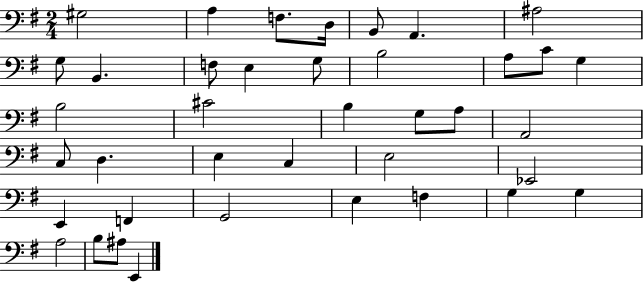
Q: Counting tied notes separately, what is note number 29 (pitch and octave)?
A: E2